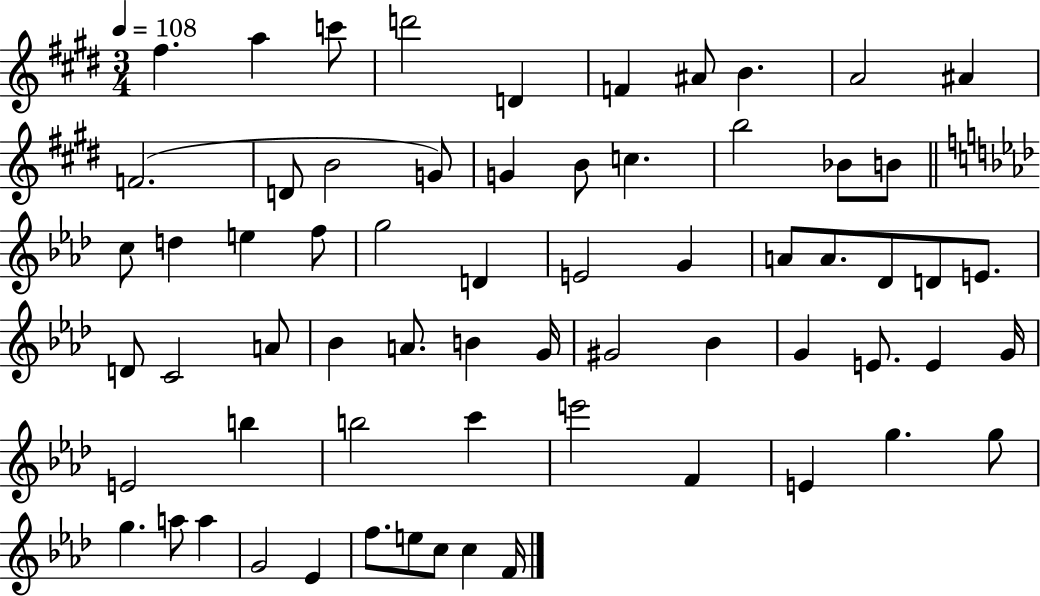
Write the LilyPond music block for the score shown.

{
  \clef treble
  \numericTimeSignature
  \time 3/4
  \key e \major
  \tempo 4 = 108
  fis''4. a''4 c'''8 | d'''2 d'4 | f'4 ais'8 b'4. | a'2 ais'4 | \break f'2.( | d'8 b'2 g'8) | g'4 b'8 c''4. | b''2 bes'8 b'8 | \break \bar "||" \break \key aes \major c''8 d''4 e''4 f''8 | g''2 d'4 | e'2 g'4 | a'8 a'8. des'8 d'8 e'8. | \break d'8 c'2 a'8 | bes'4 a'8. b'4 g'16 | gis'2 bes'4 | g'4 e'8. e'4 g'16 | \break e'2 b''4 | b''2 c'''4 | e'''2 f'4 | e'4 g''4. g''8 | \break g''4. a''8 a''4 | g'2 ees'4 | f''8. e''8 c''8 c''4 f'16 | \bar "|."
}